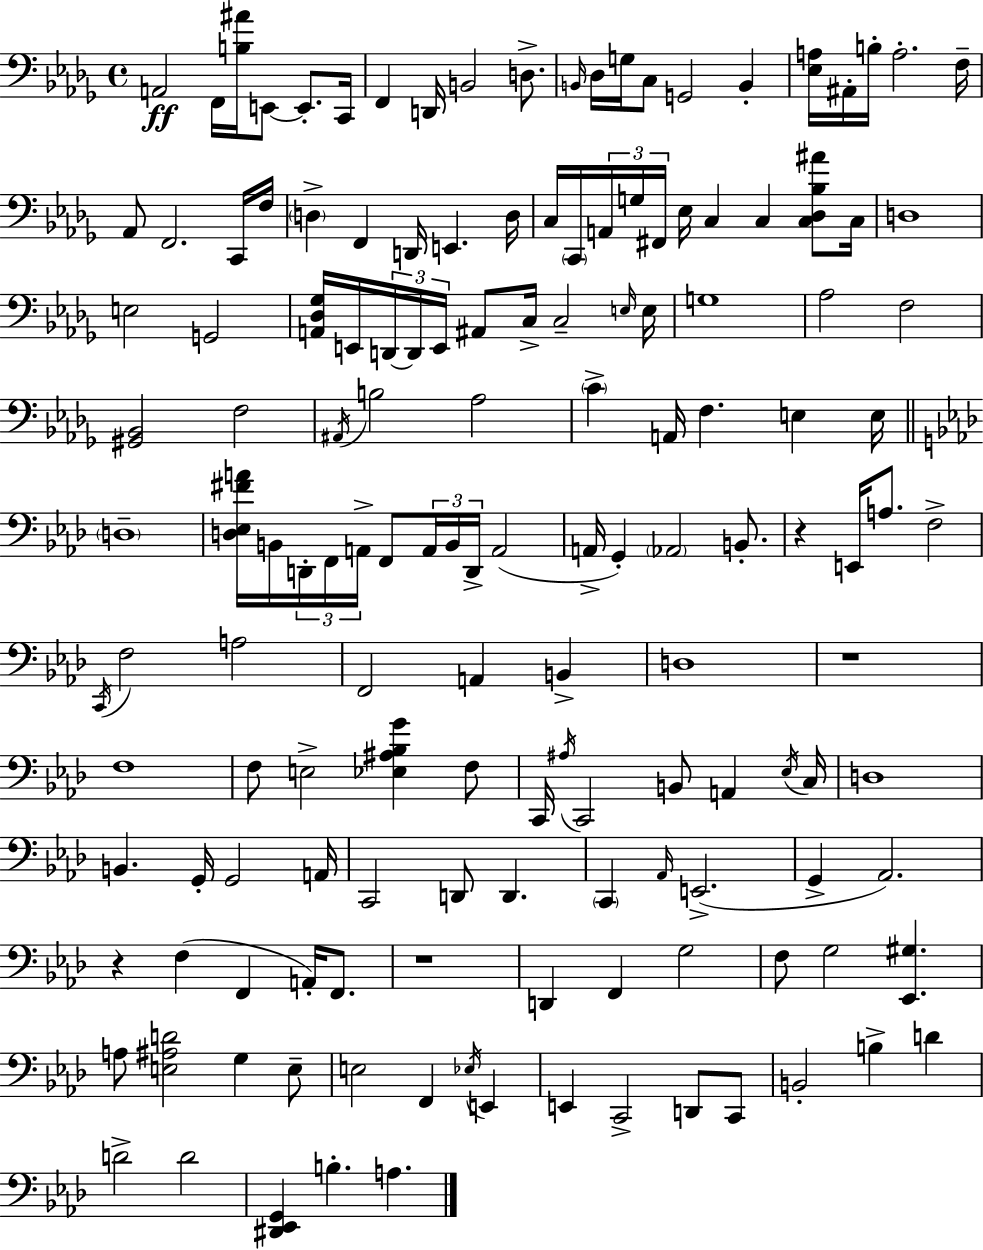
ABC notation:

X:1
T:
M:C
L:1/8
K:Bbm clef=bass
!ff!=A,,4 F,,/2 [=B,^A]/2 =E,,- .=E,,3/2 C,,/2 | F,,2 =D,,/2 =B,,4 !accent!=D,3/2 | {=B,,/2} D,/2 =G,/2 C, =G,,4 .=B,,2 | [E,=A,]/2 .^A,,/2 .=B,/2 .=A,6 !tenuto!F,/2 |
A,, F,,6 C,,/2 F,/2 | !accent!=D,2 F,,2 =D,,/2 =E,,3 =D,/2 | C,/2 C,,/2 (3=A,,/2 =G,/2 ^F,,/2 E,/2 C,2 C,2 [C,D,B,^A] C,/2 | =D,8 |
=E,4 =G,,4 | [=A,,D,G,]/2 =E,,/2 (3=D,,/2- =D,,/2 =E,,/2 ^A,, !accent!C,/2 !tenuto!C,4 {=E,/2} =E,/2 | =G,8 | A,4 F,4 |
[^G,,B,,]4 F,4 | {/^A,,/2} =B,4 _A,4 | !accent!C2 =A,,/2 F,3 =E,2 =E,/2 ||
K:Fm clef=bass
!tenuto!=D,8 | [=D,E,^F=A]/2 =B,,/2 (3.=D,,/2 =F,,/2 !accent!=A,,/2 =F,, (3=A,,/2 =B,,/2 !accent!=D,,/2 (=A,,4 | !accent!=A,,/2 .G,,2) _A,,4 .=B,,3/2 | z2 =E,,/2 =A,3/2 !accent!F,4 |
{/C,,/2} F,4 =A,4 | F,,4 =A,,2 !accent!=B,,2 | =D,8 | z8 |
F,8 | F, !accent!=E,4 [_E,^A,B,G]2 F, | C,,/2 {/^A,/2} C,,4 =B,, =A,,2 {/E,/2} C,/2 | =D,8 |
=B,,3 .G,,/2 G,,4 =A,,/2 | C,,4 =D,, =D,,3 | C,,2 {A,,/2} (!accent!=E,,6 | !accent!G,,2 A,,6) |
z2 (F,2 F,,2 .=A,,/2) F,,3/2 | z8 | =D,,2 F,,2 G,4 | F, G,4 [E,,^G,]3 |
=A, [=E,^A,=D]4 G,2 !tenuto!=E, | =E,4 F,,2 {/_E,/2} =E,,2 | =E,,2 !accent!C,,4 =D,, C,, | .=B,,4 !accent!=B,2 =D2 |
!accent!=D4 =D4 | [^D,,E,,G,,]2 .=B,3 =A,3 |]